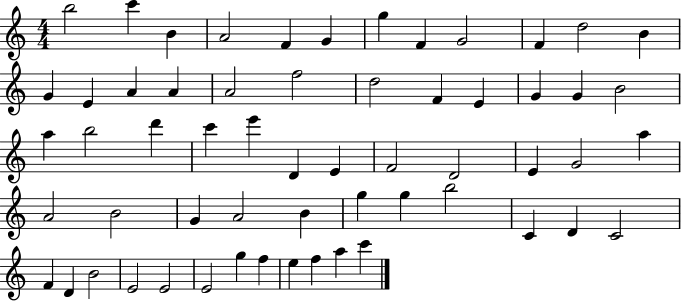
B5/h C6/q B4/q A4/h F4/q G4/q G5/q F4/q G4/h F4/q D5/h B4/q G4/q E4/q A4/q A4/q A4/h F5/h D5/h F4/q E4/q G4/q G4/q B4/h A5/q B5/h D6/q C6/q E6/q D4/q E4/q F4/h D4/h E4/q G4/h A5/q A4/h B4/h G4/q A4/h B4/q G5/q G5/q B5/h C4/q D4/q C4/h F4/q D4/q B4/h E4/h E4/h E4/h G5/q F5/q E5/q F5/q A5/q C6/q